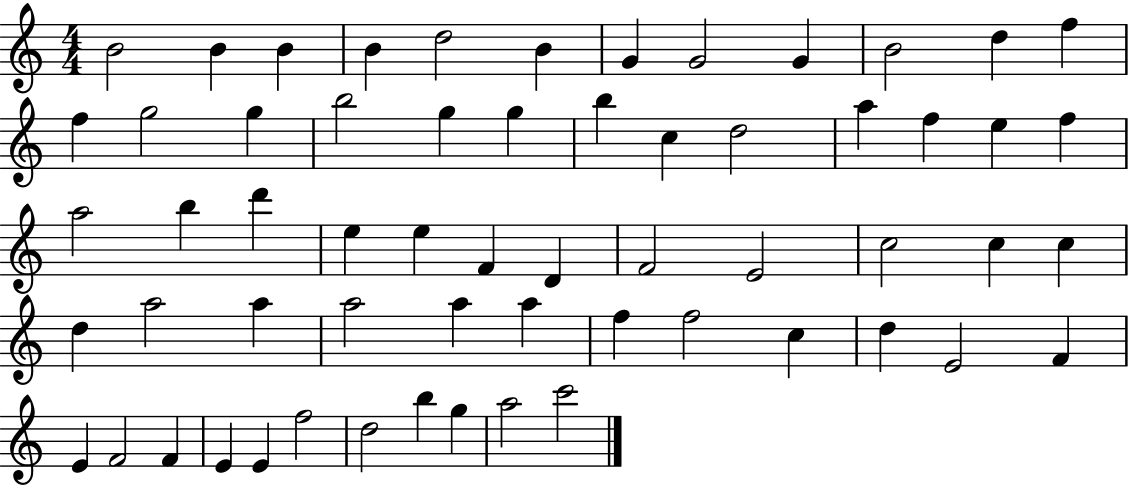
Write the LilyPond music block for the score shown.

{
  \clef treble
  \numericTimeSignature
  \time 4/4
  \key c \major
  b'2 b'4 b'4 | b'4 d''2 b'4 | g'4 g'2 g'4 | b'2 d''4 f''4 | \break f''4 g''2 g''4 | b''2 g''4 g''4 | b''4 c''4 d''2 | a''4 f''4 e''4 f''4 | \break a''2 b''4 d'''4 | e''4 e''4 f'4 d'4 | f'2 e'2 | c''2 c''4 c''4 | \break d''4 a''2 a''4 | a''2 a''4 a''4 | f''4 f''2 c''4 | d''4 e'2 f'4 | \break e'4 f'2 f'4 | e'4 e'4 f''2 | d''2 b''4 g''4 | a''2 c'''2 | \break \bar "|."
}